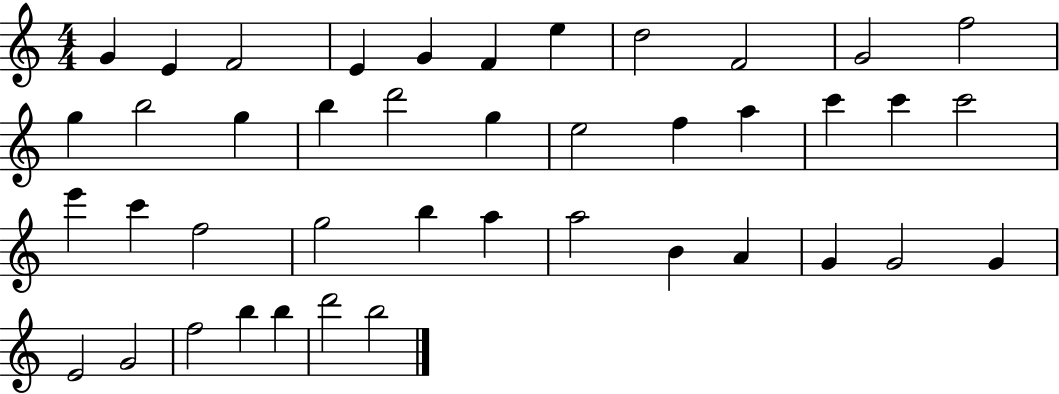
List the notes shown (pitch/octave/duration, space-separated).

G4/q E4/q F4/h E4/q G4/q F4/q E5/q D5/h F4/h G4/h F5/h G5/q B5/h G5/q B5/q D6/h G5/q E5/h F5/q A5/q C6/q C6/q C6/h E6/q C6/q F5/h G5/h B5/q A5/q A5/h B4/q A4/q G4/q G4/h G4/q E4/h G4/h F5/h B5/q B5/q D6/h B5/h